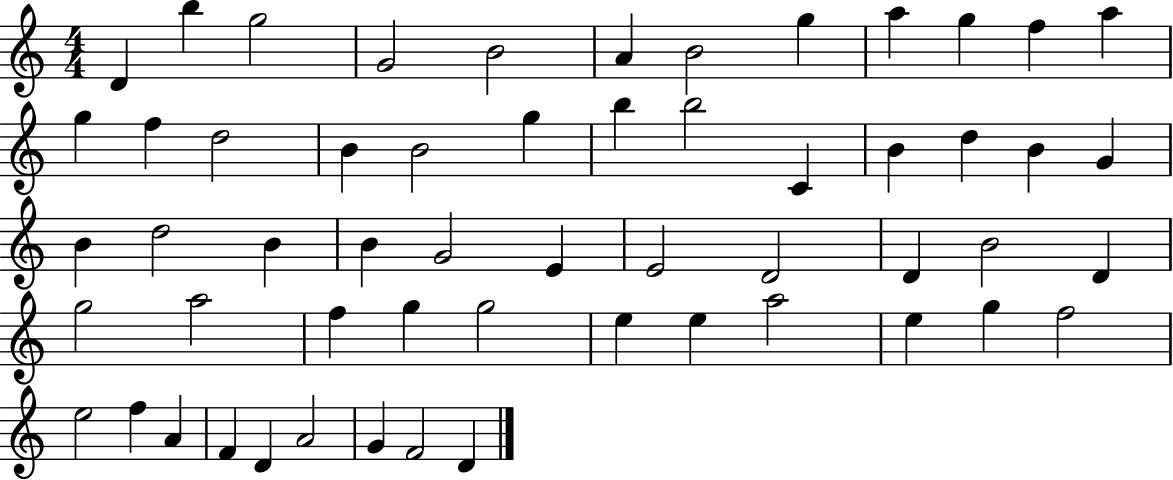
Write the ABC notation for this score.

X:1
T:
M:4/4
L:1/8
K:C
D2 b2 g4 | G4 B4 | A2 B4 g2 | a2 g2 f2 a2 |
g2 f2 d4 | B2 B4 g2 | b2 b4 C2 | B2 d2 B2 G2 |
B2 d4 B2 | B2 G4 E2 | E4 D4 | D2 B4 D2 |
g4 a4 | f2 g2 g4 | e2 e2 a4 | e2 g2 f4 |
e4 f2 A2 | F2 D2 A4 | G2 F4 D2 |]